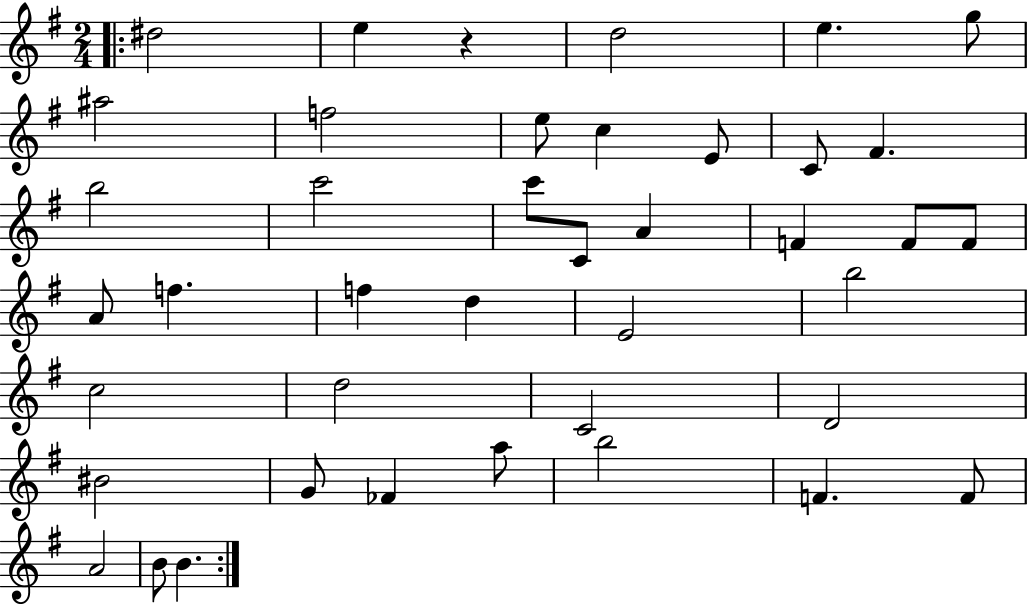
D#5/h E5/q R/q D5/h E5/q. G5/e A#5/h F5/h E5/e C5/q E4/e C4/e F#4/q. B5/h C6/h C6/e C4/e A4/q F4/q F4/e F4/e A4/e F5/q. F5/q D5/q E4/h B5/h C5/h D5/h C4/h D4/h B#4/h G4/e Fb4/q A5/e B5/h F4/q. F4/e A4/h B4/e B4/q.